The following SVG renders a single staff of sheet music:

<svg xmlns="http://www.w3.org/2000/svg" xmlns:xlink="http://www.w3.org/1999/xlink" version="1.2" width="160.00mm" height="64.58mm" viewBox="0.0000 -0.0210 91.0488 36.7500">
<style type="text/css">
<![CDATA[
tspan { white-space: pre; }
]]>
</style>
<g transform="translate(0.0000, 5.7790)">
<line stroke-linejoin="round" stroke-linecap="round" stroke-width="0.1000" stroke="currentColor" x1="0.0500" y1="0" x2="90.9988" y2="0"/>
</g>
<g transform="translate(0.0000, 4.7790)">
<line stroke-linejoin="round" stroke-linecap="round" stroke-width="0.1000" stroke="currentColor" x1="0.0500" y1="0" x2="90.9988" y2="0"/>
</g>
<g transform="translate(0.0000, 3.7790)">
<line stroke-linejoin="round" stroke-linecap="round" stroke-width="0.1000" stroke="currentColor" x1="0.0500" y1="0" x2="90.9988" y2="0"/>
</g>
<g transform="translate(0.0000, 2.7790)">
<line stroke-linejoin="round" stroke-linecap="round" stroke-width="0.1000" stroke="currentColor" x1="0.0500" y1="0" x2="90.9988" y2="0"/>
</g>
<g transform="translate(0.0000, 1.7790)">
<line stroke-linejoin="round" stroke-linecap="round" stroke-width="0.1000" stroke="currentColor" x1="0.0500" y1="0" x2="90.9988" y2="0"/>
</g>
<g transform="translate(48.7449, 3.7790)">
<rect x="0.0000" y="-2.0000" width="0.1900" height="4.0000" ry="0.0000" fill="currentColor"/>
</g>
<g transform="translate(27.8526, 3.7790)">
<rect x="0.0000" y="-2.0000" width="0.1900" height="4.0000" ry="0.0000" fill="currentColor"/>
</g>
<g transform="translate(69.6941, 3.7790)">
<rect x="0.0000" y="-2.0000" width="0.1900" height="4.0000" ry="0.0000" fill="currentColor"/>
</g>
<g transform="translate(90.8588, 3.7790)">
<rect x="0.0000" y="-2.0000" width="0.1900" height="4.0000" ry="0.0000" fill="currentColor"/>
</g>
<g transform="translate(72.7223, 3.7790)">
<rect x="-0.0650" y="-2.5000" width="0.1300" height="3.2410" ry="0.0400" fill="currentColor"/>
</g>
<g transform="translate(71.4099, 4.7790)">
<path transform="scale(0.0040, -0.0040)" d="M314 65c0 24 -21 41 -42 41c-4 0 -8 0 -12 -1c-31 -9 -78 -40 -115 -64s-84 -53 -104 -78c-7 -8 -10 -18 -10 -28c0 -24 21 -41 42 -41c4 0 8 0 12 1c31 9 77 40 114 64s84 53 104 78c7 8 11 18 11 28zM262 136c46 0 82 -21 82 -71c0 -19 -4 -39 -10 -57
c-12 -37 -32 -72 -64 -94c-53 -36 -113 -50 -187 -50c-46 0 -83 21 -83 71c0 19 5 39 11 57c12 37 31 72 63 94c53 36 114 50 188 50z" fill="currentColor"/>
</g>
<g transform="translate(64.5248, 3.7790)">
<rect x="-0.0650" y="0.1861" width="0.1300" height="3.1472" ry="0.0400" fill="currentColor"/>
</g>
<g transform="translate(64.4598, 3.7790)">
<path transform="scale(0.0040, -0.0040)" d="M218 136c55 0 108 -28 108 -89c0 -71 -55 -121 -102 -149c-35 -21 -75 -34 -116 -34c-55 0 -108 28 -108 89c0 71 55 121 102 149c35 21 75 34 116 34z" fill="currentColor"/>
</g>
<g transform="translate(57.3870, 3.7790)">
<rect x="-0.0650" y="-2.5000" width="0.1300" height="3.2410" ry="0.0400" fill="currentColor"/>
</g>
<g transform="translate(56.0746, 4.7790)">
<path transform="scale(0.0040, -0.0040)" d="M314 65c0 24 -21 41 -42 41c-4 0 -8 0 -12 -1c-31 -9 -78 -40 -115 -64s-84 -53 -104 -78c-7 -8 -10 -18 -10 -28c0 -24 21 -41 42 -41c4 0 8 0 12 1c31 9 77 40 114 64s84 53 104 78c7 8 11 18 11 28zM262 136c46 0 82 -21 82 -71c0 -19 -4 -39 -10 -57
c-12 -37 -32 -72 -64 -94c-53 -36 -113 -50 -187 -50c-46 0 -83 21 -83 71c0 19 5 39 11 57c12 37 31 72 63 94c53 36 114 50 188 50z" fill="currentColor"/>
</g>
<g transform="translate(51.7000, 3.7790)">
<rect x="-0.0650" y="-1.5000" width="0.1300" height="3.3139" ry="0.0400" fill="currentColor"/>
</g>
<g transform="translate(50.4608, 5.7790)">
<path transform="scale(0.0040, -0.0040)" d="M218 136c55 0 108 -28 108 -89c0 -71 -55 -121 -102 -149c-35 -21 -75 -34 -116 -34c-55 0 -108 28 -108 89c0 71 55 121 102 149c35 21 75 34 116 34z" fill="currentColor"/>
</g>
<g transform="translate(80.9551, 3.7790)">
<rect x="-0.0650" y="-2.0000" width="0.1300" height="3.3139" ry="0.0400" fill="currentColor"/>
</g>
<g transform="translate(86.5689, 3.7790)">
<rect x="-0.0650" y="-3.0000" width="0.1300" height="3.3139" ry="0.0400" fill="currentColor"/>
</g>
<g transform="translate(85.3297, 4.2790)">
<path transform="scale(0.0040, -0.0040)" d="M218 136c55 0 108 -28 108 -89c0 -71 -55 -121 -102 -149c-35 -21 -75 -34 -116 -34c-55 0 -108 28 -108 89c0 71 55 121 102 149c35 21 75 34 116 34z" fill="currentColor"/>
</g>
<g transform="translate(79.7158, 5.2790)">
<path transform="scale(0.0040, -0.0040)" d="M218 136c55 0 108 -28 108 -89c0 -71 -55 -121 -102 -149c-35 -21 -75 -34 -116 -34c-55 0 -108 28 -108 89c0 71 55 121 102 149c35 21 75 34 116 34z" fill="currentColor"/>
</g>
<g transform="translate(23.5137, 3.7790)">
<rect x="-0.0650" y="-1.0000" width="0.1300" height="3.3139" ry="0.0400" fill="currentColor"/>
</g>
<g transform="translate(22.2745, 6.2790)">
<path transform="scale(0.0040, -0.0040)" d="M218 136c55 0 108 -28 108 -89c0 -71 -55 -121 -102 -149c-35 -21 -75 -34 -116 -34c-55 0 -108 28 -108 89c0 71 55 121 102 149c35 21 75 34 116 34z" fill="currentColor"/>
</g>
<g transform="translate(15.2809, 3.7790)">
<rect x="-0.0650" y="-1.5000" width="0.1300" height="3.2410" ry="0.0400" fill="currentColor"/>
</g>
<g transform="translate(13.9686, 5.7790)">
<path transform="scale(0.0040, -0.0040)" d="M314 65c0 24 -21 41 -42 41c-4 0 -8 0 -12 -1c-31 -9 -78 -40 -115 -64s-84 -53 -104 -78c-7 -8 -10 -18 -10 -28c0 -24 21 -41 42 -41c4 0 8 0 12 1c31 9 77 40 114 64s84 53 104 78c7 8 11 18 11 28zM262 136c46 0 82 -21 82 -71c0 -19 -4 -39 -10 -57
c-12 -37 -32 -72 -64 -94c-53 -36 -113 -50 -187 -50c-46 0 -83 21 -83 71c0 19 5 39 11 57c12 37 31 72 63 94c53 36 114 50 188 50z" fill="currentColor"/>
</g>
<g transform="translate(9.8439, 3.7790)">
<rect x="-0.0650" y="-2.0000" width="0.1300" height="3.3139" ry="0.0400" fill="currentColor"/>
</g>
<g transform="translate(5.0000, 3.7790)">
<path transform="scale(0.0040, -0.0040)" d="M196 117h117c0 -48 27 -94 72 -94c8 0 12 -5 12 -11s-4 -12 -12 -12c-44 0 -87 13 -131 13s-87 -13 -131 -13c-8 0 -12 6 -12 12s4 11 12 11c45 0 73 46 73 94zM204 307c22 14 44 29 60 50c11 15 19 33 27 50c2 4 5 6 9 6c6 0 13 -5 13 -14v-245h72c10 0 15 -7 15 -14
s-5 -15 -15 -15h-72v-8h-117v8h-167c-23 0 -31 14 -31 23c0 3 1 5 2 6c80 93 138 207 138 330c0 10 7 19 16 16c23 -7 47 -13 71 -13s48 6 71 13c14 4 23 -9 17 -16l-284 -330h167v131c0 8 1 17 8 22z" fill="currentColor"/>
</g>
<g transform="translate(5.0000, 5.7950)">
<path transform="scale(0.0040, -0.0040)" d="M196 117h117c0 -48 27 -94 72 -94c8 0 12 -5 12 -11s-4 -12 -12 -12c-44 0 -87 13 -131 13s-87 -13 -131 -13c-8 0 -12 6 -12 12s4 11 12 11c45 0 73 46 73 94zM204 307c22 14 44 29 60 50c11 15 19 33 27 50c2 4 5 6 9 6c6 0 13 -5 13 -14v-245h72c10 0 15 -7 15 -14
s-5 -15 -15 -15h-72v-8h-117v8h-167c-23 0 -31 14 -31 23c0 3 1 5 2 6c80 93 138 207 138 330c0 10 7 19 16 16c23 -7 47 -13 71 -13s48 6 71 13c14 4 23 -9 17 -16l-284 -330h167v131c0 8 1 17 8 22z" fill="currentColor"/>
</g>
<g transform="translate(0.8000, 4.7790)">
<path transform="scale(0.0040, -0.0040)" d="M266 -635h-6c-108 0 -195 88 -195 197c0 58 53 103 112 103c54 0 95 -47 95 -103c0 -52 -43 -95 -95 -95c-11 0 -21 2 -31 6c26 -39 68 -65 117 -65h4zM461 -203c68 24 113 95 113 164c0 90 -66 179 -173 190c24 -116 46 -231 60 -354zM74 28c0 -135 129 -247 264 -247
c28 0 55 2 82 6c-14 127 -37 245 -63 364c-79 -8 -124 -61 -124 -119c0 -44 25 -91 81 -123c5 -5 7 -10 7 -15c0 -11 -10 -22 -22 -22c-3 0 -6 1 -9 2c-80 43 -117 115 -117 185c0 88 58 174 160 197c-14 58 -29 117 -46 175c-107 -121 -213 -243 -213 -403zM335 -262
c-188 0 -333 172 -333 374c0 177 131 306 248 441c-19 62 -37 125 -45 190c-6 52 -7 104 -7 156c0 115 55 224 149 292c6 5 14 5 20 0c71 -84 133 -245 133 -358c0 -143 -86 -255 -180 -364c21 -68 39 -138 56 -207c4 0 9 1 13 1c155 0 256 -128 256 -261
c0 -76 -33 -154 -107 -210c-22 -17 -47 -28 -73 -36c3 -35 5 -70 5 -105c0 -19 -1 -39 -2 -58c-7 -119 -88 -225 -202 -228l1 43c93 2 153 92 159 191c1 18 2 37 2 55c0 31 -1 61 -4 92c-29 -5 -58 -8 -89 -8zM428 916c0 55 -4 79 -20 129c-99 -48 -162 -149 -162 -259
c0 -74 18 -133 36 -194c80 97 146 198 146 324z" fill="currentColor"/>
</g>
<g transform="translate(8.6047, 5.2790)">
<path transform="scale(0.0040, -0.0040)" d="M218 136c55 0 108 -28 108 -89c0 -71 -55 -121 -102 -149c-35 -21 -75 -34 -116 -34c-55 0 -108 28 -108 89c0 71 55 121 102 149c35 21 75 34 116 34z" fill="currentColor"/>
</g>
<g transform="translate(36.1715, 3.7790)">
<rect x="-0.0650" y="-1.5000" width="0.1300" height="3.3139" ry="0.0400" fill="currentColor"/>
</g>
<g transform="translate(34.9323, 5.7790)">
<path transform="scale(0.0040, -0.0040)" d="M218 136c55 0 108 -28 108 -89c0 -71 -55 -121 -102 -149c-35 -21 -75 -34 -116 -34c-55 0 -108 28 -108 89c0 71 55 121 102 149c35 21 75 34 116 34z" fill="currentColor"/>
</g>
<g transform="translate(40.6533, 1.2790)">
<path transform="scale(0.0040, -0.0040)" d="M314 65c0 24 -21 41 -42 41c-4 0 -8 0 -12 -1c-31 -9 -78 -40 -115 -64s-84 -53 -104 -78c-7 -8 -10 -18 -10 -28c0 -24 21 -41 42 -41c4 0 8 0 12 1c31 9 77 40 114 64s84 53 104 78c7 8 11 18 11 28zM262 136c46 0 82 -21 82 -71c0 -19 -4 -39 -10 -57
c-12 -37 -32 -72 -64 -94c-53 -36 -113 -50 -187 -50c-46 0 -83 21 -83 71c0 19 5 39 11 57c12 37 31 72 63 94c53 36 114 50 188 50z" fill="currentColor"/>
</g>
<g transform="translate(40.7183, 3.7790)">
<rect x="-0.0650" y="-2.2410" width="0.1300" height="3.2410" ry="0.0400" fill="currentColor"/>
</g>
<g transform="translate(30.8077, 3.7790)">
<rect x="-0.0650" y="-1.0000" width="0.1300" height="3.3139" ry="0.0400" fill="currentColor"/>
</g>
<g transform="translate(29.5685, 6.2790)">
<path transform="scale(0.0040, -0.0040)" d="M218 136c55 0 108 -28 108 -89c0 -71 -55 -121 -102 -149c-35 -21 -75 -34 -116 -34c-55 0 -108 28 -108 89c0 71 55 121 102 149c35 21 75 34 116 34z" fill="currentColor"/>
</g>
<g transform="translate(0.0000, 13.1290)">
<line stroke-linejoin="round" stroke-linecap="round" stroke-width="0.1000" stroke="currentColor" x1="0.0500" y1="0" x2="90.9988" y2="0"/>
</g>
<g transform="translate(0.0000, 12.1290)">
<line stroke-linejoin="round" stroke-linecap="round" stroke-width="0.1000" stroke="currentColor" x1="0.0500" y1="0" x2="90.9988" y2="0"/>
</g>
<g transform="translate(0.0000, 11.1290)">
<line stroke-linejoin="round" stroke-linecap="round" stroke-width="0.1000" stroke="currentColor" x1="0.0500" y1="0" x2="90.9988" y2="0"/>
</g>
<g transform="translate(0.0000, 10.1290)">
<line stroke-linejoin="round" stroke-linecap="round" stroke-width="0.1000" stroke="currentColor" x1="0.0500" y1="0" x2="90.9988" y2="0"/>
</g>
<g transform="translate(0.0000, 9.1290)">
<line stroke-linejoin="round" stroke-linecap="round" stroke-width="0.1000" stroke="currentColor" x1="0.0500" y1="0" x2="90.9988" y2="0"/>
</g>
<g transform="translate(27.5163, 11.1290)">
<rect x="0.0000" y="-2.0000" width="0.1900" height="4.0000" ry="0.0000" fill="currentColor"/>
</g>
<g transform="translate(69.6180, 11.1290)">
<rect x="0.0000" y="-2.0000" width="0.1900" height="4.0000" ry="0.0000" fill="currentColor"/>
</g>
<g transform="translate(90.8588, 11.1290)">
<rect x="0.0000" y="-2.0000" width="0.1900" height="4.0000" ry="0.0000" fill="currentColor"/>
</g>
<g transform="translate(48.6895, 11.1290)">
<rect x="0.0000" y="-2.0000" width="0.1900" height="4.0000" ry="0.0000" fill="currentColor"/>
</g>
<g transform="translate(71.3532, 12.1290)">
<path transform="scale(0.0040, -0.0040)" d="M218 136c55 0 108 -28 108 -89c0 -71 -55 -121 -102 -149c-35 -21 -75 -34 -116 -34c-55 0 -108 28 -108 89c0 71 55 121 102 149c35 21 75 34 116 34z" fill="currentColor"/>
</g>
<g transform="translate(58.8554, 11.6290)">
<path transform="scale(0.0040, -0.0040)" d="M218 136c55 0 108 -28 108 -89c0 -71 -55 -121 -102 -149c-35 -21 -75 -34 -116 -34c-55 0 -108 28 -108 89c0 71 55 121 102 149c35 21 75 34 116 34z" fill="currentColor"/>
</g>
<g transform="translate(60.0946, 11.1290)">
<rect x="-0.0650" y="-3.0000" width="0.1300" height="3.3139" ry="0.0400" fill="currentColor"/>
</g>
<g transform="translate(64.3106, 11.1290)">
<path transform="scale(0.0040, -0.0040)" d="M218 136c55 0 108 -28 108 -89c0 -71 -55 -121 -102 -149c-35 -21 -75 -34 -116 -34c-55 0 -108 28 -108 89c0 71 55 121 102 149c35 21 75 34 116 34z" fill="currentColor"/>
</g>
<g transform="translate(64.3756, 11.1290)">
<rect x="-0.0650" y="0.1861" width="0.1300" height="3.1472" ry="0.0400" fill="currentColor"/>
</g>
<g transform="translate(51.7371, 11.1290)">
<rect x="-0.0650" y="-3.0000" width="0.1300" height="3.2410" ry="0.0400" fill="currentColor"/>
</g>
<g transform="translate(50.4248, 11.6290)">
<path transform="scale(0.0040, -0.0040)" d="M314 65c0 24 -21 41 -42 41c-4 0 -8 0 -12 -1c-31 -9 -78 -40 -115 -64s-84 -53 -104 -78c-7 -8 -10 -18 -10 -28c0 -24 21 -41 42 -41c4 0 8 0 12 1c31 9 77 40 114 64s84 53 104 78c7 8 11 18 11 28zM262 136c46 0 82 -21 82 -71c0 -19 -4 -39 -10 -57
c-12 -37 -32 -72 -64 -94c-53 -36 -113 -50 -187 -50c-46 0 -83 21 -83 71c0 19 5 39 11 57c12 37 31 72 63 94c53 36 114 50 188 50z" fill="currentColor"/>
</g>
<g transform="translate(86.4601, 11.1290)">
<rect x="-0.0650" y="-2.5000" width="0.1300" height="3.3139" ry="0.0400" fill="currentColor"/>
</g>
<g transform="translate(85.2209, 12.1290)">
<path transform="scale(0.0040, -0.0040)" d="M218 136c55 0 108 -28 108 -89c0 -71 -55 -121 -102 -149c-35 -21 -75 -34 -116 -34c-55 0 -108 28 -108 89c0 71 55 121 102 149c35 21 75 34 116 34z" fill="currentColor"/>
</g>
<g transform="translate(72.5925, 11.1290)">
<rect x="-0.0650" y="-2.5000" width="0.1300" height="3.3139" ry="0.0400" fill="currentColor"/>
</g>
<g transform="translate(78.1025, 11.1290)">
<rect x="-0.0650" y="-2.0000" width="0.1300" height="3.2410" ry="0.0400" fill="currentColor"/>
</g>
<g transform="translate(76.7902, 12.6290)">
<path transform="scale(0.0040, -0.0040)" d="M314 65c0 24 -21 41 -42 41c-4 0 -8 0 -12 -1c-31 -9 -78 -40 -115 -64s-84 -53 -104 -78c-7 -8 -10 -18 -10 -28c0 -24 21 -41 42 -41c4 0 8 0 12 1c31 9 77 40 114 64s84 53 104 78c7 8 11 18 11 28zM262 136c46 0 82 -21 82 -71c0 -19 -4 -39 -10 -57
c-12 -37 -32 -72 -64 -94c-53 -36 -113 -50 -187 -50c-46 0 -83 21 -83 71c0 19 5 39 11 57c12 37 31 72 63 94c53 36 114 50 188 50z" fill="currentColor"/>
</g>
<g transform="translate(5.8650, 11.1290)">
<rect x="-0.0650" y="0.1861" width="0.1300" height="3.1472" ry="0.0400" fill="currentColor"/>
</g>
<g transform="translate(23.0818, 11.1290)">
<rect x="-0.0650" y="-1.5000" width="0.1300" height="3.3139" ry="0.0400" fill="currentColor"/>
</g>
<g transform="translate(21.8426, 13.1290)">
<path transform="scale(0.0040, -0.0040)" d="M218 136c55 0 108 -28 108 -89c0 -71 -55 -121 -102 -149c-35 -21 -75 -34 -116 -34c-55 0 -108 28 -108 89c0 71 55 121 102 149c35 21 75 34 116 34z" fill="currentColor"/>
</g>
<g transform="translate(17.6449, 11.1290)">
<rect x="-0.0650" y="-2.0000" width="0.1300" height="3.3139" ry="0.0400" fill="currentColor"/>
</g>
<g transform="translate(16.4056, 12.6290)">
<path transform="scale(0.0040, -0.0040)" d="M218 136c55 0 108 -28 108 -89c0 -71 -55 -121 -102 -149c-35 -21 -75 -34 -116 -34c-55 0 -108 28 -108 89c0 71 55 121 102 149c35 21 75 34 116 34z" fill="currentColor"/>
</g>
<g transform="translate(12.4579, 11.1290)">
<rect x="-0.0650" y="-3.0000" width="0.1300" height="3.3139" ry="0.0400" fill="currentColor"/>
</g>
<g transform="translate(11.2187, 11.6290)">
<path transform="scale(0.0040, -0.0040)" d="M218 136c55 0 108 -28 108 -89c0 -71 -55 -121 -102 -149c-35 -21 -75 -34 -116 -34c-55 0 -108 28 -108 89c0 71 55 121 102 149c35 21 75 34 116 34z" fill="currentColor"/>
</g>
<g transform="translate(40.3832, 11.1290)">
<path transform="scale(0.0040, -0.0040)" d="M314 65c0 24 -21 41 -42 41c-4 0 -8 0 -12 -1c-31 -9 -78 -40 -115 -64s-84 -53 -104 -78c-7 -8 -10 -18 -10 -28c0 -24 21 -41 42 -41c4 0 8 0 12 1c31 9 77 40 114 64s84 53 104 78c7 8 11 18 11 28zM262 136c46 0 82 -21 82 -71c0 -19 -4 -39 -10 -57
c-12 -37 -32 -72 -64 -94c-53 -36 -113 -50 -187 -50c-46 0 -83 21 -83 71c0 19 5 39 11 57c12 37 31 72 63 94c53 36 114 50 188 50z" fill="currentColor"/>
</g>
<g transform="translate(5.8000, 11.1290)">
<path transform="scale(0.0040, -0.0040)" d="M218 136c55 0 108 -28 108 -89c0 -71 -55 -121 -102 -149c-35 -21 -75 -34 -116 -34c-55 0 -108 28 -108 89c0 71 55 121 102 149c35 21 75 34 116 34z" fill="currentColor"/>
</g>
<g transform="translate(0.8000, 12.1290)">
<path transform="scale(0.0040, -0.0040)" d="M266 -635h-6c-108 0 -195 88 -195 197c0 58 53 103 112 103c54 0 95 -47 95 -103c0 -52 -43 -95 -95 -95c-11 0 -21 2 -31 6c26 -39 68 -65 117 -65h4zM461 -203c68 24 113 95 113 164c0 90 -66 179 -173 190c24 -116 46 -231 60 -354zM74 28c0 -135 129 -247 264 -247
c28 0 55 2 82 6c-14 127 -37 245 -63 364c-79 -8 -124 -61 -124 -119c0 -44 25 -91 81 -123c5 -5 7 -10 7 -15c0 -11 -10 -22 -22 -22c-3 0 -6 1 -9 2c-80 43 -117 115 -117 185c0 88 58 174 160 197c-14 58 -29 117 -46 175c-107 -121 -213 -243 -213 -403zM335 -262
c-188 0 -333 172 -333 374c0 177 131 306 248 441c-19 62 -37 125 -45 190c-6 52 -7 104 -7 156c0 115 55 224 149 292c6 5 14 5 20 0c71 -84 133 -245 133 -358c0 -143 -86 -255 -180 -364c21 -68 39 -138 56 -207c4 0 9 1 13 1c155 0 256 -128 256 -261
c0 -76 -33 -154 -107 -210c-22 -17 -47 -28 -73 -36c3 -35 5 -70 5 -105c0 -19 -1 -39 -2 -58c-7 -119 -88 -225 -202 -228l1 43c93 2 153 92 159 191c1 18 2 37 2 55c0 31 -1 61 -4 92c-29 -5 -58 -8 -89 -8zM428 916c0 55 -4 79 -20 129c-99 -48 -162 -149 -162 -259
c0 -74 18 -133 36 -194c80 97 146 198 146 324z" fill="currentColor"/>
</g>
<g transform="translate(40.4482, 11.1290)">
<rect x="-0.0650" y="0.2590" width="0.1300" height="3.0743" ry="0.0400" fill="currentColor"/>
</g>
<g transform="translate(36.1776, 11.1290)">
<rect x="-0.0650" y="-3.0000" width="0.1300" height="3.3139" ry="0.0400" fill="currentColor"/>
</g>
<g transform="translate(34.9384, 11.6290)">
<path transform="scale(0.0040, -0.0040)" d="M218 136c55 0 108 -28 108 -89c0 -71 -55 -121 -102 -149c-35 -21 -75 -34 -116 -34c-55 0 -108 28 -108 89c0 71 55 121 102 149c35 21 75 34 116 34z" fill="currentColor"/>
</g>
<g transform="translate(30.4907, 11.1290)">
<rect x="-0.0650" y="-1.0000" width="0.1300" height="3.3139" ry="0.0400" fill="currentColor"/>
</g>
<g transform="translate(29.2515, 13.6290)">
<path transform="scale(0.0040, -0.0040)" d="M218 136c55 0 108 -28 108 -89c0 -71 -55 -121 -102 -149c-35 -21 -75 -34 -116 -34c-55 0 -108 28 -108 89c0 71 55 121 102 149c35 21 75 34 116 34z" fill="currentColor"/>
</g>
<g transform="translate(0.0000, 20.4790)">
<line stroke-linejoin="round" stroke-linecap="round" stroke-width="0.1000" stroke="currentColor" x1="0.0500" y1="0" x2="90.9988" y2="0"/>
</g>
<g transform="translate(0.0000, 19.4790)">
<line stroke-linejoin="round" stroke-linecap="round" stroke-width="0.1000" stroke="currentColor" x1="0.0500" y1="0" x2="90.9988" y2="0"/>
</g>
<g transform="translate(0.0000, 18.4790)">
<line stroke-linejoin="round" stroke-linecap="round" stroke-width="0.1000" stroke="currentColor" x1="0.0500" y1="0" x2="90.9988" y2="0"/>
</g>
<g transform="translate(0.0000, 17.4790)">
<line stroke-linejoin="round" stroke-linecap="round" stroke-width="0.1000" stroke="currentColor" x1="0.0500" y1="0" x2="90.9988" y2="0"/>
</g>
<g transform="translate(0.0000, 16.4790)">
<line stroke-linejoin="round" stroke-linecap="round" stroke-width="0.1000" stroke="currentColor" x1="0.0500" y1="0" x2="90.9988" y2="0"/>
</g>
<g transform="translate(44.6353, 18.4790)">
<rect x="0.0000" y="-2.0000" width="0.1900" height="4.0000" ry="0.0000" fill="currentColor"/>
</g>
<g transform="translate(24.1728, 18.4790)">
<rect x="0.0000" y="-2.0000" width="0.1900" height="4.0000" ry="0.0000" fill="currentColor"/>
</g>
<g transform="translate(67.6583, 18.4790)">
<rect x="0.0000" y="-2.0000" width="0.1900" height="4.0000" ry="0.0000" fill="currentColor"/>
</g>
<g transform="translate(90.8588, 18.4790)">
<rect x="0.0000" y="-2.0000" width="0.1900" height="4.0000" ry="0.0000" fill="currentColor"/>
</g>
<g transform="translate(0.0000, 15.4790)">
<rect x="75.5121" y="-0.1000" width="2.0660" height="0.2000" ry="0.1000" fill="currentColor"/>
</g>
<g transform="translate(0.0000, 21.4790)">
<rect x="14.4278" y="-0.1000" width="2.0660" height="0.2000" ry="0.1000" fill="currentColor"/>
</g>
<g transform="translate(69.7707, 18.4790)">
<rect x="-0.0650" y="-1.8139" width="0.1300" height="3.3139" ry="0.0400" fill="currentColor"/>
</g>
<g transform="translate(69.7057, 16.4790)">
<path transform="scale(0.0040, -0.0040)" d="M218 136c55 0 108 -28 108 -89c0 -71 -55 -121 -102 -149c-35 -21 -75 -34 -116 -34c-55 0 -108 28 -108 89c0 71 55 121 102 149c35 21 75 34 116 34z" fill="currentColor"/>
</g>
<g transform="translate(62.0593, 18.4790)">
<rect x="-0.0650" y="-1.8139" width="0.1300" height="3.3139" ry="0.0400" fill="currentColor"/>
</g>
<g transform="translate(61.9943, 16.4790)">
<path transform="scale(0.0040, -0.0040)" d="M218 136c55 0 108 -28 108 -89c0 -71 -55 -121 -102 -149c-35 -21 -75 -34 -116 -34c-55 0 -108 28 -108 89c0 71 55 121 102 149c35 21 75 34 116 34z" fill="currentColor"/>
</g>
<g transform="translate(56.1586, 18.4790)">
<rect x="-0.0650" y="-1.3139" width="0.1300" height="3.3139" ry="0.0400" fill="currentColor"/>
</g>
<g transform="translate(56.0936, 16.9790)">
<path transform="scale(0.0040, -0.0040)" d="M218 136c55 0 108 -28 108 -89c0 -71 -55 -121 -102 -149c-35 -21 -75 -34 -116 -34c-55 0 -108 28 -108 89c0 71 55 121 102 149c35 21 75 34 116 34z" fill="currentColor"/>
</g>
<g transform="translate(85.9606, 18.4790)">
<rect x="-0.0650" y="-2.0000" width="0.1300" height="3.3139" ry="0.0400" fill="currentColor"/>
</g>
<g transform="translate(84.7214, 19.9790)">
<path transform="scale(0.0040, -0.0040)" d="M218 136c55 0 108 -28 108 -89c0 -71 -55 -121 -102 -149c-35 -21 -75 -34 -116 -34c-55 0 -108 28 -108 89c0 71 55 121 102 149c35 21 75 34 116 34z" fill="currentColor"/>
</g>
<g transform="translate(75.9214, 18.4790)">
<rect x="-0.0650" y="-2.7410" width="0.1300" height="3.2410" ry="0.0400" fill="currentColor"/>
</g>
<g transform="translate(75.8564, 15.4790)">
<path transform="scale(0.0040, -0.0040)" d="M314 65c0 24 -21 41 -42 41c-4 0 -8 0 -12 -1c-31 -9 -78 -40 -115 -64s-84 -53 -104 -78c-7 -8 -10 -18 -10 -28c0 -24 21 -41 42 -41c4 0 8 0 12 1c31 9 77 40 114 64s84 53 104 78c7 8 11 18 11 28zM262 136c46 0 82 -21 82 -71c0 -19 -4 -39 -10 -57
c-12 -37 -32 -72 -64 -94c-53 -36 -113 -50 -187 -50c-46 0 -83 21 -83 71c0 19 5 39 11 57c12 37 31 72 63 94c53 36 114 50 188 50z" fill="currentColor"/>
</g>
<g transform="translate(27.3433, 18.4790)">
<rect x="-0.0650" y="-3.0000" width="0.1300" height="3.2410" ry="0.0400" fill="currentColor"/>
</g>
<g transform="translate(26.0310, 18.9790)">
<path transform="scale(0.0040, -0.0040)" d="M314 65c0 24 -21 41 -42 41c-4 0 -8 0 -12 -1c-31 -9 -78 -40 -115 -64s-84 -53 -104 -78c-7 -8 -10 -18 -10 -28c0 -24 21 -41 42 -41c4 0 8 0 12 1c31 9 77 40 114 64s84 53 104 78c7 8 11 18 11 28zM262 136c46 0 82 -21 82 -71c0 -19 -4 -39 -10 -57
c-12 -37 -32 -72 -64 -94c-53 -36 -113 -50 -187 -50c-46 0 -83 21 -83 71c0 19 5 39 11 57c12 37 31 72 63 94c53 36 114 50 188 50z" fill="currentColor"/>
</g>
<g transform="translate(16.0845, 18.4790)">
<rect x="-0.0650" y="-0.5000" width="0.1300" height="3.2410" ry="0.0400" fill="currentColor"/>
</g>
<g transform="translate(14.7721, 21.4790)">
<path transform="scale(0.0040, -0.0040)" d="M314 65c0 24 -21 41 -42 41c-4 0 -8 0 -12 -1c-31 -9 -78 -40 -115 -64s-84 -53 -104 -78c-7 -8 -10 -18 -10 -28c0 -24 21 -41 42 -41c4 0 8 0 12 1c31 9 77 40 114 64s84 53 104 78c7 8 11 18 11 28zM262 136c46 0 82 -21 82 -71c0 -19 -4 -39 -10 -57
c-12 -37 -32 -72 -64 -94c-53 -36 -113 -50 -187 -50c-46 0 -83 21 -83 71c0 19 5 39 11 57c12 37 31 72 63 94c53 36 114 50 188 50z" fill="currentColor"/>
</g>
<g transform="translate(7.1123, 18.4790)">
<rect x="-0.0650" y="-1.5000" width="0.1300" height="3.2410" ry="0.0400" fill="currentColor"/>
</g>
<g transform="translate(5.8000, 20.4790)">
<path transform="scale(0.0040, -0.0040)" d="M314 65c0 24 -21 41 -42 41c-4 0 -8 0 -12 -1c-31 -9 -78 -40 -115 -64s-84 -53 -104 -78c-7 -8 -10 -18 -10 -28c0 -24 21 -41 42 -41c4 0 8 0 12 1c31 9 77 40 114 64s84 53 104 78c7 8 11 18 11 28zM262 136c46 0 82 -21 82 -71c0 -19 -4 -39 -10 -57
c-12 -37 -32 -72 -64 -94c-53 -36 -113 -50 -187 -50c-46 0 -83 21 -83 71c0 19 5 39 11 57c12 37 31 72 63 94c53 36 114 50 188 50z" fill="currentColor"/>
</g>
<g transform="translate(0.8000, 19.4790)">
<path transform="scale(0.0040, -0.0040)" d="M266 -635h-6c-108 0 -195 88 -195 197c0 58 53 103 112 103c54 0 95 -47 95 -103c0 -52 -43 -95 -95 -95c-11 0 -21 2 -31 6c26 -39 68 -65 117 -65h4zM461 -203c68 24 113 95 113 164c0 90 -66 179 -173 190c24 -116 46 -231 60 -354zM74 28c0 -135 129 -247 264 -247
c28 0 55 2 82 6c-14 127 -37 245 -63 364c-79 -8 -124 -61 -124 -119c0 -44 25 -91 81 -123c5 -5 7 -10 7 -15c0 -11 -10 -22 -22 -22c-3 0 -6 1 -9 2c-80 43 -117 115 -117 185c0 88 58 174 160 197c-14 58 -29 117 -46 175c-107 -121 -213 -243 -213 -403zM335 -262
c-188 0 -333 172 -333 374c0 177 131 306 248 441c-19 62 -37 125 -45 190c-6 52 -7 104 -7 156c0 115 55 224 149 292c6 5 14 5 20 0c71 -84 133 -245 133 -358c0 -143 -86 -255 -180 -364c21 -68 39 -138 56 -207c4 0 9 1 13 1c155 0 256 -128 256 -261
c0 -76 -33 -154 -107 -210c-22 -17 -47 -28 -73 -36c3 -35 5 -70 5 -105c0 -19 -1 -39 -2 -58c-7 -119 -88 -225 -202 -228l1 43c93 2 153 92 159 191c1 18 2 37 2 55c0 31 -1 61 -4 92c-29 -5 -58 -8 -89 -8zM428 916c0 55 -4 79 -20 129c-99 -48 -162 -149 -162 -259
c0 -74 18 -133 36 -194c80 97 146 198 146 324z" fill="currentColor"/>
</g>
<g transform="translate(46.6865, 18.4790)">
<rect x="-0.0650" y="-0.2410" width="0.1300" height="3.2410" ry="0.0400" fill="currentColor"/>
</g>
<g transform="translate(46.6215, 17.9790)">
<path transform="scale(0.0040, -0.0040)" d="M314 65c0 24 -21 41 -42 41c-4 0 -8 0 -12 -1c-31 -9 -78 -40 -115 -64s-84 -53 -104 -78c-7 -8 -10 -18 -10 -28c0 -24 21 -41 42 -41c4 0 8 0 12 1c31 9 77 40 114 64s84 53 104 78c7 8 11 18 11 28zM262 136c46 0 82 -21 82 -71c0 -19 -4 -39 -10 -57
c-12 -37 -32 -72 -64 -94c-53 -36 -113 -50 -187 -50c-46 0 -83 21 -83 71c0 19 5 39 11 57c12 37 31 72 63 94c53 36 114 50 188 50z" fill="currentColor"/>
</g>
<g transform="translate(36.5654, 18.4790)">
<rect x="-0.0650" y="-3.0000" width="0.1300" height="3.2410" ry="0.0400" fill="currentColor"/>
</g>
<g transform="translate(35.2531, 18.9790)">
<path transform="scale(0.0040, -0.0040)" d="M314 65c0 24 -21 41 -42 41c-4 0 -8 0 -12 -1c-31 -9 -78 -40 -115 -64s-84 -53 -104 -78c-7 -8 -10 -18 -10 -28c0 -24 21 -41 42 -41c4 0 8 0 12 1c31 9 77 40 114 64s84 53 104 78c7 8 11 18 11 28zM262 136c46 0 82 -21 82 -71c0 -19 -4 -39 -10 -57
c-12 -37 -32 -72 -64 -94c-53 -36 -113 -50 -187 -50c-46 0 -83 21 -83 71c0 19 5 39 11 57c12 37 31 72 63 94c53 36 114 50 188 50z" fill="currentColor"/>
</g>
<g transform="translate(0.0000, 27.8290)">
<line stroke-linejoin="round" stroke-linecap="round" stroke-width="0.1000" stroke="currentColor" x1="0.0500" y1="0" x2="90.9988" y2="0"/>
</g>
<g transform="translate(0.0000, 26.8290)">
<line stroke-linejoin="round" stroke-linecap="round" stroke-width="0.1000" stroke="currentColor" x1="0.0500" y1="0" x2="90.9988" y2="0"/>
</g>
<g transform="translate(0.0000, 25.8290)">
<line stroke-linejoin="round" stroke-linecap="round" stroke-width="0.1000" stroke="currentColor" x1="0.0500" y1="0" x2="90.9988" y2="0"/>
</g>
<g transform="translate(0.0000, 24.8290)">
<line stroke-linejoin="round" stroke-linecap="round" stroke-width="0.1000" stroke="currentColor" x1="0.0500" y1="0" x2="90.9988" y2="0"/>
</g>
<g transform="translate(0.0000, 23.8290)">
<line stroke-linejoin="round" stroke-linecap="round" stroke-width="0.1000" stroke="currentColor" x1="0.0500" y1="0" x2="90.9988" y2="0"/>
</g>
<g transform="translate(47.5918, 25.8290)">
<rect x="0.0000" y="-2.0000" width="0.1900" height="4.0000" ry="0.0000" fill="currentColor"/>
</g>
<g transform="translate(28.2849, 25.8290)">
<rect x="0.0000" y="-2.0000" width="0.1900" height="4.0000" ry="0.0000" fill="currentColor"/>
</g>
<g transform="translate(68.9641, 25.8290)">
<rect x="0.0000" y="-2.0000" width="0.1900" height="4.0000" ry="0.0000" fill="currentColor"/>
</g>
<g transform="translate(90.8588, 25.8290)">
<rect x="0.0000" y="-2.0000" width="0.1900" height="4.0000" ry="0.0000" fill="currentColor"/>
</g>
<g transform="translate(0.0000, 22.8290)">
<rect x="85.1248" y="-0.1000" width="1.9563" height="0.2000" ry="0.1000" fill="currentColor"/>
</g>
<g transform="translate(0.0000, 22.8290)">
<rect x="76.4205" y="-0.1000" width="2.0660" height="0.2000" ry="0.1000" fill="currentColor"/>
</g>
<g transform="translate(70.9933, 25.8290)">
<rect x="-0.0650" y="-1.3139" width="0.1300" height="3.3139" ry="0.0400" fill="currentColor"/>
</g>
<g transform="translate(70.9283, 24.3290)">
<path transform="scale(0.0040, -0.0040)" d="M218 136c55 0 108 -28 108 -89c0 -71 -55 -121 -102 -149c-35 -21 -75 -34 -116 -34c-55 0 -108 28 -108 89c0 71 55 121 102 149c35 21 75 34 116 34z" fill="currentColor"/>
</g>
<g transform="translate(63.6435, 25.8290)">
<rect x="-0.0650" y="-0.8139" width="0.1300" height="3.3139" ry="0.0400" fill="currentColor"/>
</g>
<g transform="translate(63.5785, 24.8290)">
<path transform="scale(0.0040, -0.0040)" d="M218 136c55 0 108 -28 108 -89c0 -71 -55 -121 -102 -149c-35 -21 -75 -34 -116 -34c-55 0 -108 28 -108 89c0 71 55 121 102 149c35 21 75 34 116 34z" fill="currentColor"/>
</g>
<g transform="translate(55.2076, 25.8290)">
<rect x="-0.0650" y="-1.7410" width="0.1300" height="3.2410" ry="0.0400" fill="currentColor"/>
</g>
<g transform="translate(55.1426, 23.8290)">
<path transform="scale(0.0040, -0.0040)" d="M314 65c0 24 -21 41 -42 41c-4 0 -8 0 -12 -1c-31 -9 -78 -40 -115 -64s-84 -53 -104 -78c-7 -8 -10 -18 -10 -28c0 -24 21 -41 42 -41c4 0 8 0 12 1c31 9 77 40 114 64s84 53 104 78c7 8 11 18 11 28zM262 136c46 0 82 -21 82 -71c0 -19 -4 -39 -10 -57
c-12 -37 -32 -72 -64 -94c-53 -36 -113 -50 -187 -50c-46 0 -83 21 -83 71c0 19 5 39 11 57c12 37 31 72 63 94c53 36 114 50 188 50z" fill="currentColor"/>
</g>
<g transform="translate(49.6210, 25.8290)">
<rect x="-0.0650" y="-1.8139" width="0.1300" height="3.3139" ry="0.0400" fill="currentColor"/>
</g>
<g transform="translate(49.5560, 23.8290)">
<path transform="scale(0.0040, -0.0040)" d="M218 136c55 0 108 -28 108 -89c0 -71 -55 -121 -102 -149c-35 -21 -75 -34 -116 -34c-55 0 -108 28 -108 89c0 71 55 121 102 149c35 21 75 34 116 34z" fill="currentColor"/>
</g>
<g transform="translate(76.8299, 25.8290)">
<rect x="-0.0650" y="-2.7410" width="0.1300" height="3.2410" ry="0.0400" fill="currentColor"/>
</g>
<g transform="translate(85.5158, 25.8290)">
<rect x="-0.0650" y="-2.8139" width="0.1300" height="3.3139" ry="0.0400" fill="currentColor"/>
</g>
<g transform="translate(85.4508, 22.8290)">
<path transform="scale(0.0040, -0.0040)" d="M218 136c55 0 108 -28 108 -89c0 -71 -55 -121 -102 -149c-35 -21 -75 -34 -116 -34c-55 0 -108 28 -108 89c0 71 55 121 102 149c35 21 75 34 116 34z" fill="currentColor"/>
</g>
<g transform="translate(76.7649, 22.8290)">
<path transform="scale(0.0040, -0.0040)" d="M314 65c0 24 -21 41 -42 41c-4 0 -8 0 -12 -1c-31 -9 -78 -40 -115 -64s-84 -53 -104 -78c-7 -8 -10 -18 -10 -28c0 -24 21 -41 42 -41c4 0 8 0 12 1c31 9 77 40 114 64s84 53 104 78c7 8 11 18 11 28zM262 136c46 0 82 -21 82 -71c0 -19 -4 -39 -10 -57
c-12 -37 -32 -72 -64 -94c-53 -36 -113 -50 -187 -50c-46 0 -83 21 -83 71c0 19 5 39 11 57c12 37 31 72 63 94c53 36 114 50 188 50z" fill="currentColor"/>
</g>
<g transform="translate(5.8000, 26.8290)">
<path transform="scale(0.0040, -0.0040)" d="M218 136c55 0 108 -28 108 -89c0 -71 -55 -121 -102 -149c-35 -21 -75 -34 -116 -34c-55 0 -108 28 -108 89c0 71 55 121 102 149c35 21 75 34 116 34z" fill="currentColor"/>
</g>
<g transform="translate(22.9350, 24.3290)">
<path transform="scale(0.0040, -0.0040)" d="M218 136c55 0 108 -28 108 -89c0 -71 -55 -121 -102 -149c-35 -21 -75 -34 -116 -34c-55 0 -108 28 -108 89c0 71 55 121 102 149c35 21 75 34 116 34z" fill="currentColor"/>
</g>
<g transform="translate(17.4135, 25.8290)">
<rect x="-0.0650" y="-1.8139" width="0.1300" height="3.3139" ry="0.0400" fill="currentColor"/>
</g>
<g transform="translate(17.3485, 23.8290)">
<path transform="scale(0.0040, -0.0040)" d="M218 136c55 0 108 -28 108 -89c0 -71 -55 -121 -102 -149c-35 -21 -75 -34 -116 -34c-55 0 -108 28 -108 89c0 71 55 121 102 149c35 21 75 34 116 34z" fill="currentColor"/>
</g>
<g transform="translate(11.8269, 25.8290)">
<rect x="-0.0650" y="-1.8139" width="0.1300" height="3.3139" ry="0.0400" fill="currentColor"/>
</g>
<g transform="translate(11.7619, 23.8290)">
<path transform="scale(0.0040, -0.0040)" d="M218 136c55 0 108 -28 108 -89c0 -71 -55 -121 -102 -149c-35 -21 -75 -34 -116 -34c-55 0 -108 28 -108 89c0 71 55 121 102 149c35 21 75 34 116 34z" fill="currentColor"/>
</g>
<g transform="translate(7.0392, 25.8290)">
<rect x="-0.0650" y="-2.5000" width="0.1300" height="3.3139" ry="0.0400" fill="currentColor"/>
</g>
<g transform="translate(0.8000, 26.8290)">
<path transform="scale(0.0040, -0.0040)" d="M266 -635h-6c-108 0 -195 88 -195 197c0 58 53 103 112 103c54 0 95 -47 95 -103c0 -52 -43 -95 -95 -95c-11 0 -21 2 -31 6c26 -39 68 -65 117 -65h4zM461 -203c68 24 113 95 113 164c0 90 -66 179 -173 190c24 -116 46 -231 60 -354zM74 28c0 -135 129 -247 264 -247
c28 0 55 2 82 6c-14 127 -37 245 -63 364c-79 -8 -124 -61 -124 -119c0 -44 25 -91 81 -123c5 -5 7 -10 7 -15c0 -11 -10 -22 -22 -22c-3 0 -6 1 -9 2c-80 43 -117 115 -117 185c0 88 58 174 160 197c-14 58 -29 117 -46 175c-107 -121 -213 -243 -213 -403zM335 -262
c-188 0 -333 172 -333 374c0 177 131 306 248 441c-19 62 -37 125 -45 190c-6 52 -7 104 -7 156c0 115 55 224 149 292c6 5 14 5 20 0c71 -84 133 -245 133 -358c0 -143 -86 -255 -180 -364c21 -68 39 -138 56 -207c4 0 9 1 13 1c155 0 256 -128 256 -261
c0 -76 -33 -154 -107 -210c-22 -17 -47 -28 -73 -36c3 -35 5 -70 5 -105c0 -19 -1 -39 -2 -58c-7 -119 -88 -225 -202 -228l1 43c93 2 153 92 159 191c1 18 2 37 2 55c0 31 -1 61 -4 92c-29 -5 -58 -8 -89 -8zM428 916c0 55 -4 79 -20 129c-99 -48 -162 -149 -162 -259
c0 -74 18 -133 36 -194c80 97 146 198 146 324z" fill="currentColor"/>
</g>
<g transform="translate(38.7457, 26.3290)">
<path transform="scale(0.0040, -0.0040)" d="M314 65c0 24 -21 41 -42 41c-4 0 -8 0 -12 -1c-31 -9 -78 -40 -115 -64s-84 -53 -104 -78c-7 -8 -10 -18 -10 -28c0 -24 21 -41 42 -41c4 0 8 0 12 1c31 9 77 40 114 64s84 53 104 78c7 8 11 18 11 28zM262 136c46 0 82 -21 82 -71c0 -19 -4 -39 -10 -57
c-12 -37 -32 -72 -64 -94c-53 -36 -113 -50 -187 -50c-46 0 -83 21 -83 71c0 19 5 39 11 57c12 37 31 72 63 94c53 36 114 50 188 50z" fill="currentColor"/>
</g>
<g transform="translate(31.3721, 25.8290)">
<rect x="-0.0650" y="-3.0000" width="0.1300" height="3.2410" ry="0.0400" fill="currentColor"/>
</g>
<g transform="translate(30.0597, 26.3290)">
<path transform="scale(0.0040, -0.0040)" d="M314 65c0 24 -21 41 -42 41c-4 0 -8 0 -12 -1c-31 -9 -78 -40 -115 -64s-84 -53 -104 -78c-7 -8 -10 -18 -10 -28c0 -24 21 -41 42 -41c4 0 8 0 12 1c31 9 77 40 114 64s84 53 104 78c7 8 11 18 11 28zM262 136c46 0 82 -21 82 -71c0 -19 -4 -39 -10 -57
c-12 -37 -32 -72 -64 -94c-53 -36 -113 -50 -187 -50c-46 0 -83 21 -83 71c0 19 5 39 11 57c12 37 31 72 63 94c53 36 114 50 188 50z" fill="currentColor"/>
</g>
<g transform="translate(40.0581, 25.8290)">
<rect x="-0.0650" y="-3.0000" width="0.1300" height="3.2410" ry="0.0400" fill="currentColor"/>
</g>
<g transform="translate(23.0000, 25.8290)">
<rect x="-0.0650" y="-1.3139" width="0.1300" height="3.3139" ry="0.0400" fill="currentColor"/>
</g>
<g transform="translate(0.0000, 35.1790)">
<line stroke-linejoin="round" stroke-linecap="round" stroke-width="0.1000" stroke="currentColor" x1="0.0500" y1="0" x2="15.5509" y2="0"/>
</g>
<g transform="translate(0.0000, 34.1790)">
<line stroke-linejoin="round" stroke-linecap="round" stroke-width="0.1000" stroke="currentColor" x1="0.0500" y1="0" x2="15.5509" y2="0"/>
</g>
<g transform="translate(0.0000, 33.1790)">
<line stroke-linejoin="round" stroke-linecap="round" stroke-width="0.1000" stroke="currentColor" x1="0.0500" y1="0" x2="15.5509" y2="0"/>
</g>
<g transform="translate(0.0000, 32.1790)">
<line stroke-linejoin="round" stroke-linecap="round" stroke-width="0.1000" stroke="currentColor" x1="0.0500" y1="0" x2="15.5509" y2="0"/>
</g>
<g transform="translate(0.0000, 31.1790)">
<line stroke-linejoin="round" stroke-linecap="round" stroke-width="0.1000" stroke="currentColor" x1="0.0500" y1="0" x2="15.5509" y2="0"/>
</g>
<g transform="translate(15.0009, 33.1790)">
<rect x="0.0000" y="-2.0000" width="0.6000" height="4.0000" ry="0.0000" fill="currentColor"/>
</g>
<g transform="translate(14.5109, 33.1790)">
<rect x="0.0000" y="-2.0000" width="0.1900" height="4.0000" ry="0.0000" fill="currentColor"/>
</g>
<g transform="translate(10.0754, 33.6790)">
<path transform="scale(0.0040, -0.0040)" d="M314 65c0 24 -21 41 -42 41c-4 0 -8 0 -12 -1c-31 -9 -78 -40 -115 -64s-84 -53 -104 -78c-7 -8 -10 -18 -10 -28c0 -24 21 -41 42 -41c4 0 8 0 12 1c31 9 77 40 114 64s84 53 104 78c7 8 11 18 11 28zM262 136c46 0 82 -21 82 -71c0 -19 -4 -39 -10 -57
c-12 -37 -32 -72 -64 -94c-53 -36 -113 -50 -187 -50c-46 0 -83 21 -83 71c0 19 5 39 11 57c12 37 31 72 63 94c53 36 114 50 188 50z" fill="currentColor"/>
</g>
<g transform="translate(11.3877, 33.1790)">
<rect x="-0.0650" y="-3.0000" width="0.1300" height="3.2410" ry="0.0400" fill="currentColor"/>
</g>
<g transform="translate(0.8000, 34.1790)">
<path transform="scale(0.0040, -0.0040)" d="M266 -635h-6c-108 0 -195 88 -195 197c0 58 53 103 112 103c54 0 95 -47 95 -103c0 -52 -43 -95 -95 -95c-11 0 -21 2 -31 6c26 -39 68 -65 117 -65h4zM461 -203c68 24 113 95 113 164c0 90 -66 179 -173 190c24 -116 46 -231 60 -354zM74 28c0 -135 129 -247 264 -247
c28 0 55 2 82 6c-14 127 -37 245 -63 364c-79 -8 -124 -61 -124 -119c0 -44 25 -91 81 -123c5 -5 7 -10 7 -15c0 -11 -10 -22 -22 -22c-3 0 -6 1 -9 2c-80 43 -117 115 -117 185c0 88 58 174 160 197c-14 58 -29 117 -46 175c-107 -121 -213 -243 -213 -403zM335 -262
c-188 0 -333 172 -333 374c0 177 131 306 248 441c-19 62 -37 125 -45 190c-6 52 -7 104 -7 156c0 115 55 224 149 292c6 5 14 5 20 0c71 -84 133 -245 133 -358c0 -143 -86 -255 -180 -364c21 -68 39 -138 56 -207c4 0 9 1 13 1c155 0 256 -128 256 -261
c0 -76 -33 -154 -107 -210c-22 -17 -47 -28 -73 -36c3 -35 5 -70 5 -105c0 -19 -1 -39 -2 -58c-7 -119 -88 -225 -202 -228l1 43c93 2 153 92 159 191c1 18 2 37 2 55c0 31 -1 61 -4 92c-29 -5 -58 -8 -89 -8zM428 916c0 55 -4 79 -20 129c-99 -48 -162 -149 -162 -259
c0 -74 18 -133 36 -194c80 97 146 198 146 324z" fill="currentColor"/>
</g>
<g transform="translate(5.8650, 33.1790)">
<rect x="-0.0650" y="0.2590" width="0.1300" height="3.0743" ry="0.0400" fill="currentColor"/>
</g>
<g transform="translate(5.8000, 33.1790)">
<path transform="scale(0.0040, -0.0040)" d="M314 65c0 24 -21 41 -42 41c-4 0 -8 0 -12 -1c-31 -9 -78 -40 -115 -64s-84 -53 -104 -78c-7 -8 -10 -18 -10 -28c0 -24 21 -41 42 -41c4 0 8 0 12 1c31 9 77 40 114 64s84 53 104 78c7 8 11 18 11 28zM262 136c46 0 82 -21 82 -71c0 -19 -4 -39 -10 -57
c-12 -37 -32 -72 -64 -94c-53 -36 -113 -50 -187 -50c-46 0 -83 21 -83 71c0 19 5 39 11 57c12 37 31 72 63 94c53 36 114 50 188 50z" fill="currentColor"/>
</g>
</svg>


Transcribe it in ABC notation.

X:1
T:
M:4/4
L:1/8
K:C
F2 E4 D2 | D2 E2 g4 | E2 G4 B2 | G4 F2 A2 |
B2 A2 F2 E2 | D2 A2 B4 | A4 A2 B2 | G2 F4 G2 |
E4 C4 | A4 A4 | c4 e2 f2 | f2 a4 F2 |
G2 f2 f2 e2 | A4 A4 | f2 f4 d2 | e2 a4 a2 |
B4 A4 |]